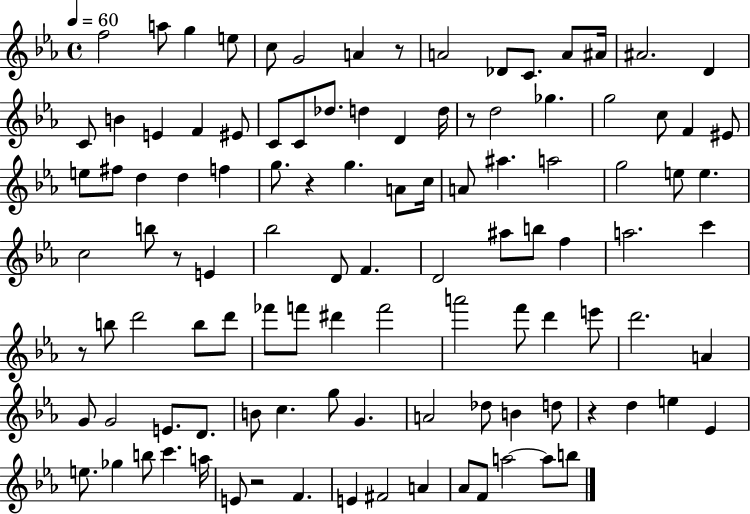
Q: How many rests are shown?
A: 7